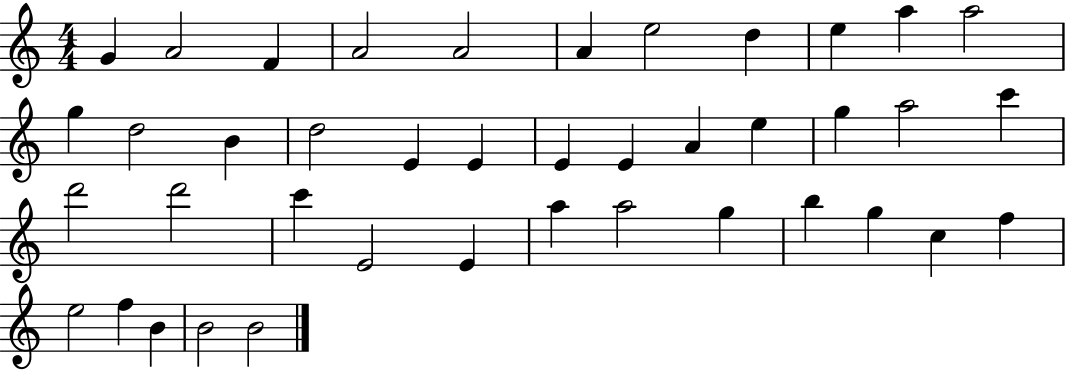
{
  \clef treble
  \numericTimeSignature
  \time 4/4
  \key c \major
  g'4 a'2 f'4 | a'2 a'2 | a'4 e''2 d''4 | e''4 a''4 a''2 | \break g''4 d''2 b'4 | d''2 e'4 e'4 | e'4 e'4 a'4 e''4 | g''4 a''2 c'''4 | \break d'''2 d'''2 | c'''4 e'2 e'4 | a''4 a''2 g''4 | b''4 g''4 c''4 f''4 | \break e''2 f''4 b'4 | b'2 b'2 | \bar "|."
}